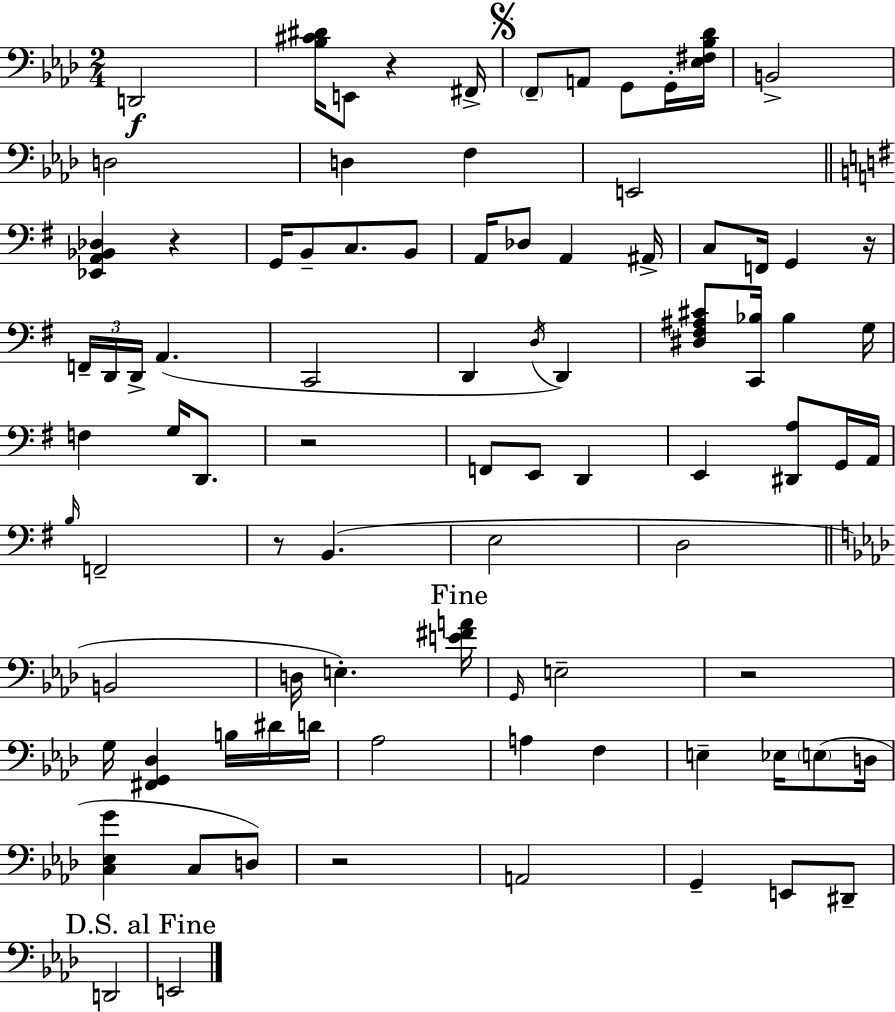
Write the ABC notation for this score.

X:1
T:
M:2/4
L:1/8
K:Fm clef=bass
!f!=D,,4 | [B,^C^D]/2 =E,, z2 !accent!^F,,/2 !segno!| !tenuto!F,, =A,, G,, .G,,/2 [E,^F,B,D]/2 | !accent!=B,,4 |
=D,4 | =D,2 F,2 | =E,,4 ||
K:G clef=bass
[_E,,A,,_B,,_D,]2 z2 | G,,/2 !tenuto!B,, C,3/2 B,, | A,,/2 _D, A,,2 !accent!^A,,/2 | C, =F,,/2 G,,2 z/2 |
(3!tenuto!=F,,/2 D,,/2 !accent!D,,/2 (A,,3 | C,,4 | D,,2 {/D,/2} D,,2) | [^D,F,^A,^C] [=C,,_B,]/2 _B,2 G,/2 |
=F,2 G,/2 D,,3/2 | z4 | =F,, E,, D,,2 | E,,2 [^D,,A,] G,,/2 A,,/2 |
{B,/2} !tenuto!=F,,4 | z (B,,3 | E,4 | D,4 ||
K:Ab clef=bass
=B,,4 | =D,/2 .=E,3) [=E^F=A]/2 "^Fine"| {G,,/2} !tenuto!=E,4 | z4 |
G,/2 [^F,,G,,D,]2 =B,/2 ^D/2 =D/2 | A,4 | =A,2 F,2 | !tenuto!=E,2 _E,/2 (=E, =D,/2 |
[C,E,G]2 C, =D,) | z4 | =A,,4 | !tenuto!G,,2 =E,, !tenuto!^D,, |
=D,,4 | =E,,4 "^D.S. al Fine"|]